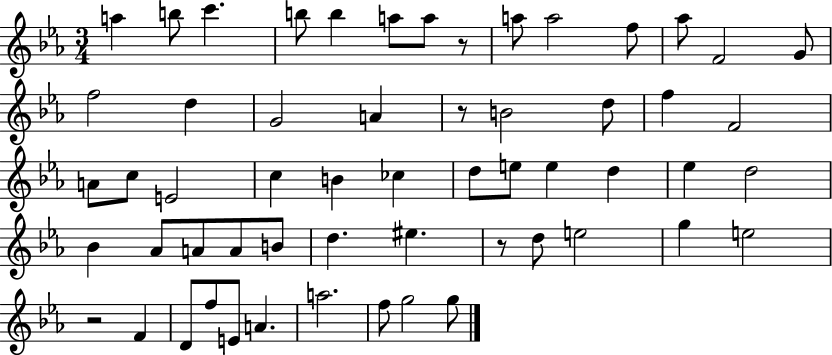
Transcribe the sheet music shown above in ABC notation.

X:1
T:
M:3/4
L:1/8
K:Eb
=a2 =b c'3 | =b =b2 =a =a z | =a =a4 f | a F4 G |
f4 d2 | G4 =A2 | z =B4 d | f2 F4 |
=A c =E4 | c2 =B2 _c2 | d =e =e2 d2 | e2 d4 |
B2 A =A =A =B | d3 ^e3 | z d =e4 | g2 =e4 |
z4 F2 | D f =E =A3 | =a6 | f g4 g |]